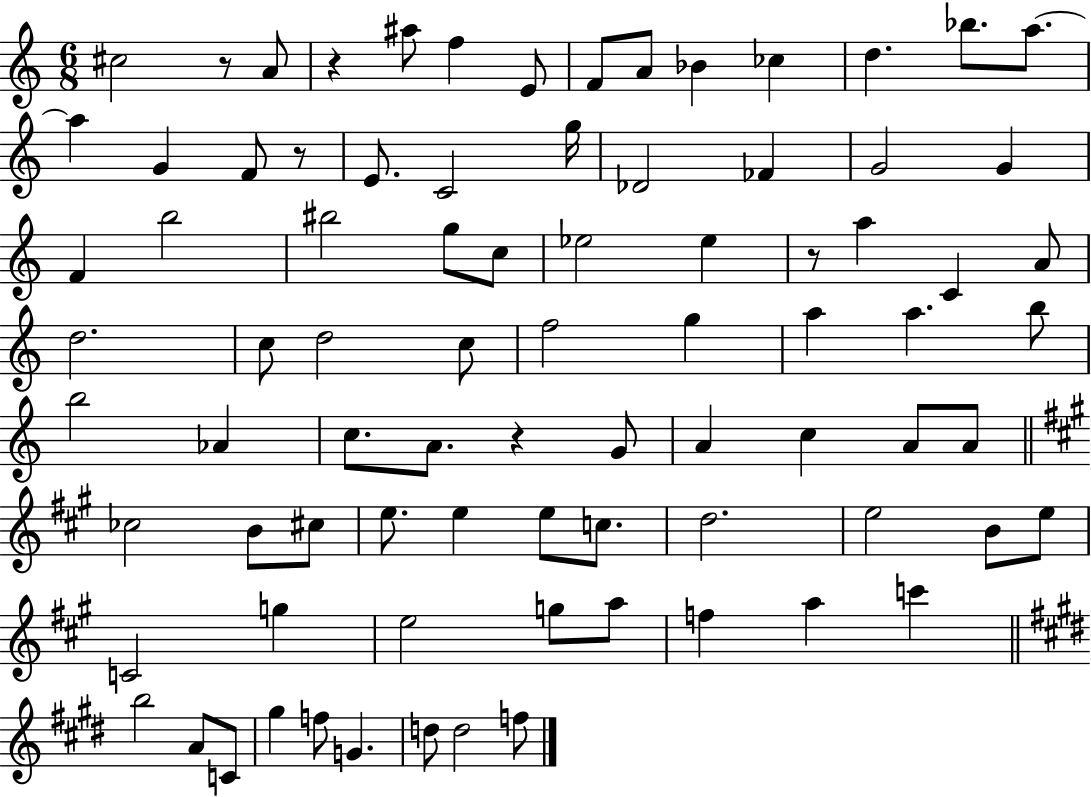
C#5/h R/e A4/e R/q A#5/e F5/q E4/e F4/e A4/e Bb4/q Cb5/q D5/q. Bb5/e. A5/e. A5/q G4/q F4/e R/e E4/e. C4/h G5/s Db4/h Fb4/q G4/h G4/q F4/q B5/h B#5/h G5/e C5/e Eb5/h Eb5/q R/e A5/q C4/q A4/e D5/h. C5/e D5/h C5/e F5/h G5/q A5/q A5/q. B5/e B5/h Ab4/q C5/e. A4/e. R/q G4/e A4/q C5/q A4/e A4/e Cb5/h B4/e C#5/e E5/e. E5/q E5/e C5/e. D5/h. E5/h B4/e E5/e C4/h G5/q E5/h G5/e A5/e F5/q A5/q C6/q B5/h A4/e C4/e G#5/q F5/e G4/q. D5/e D5/h F5/e